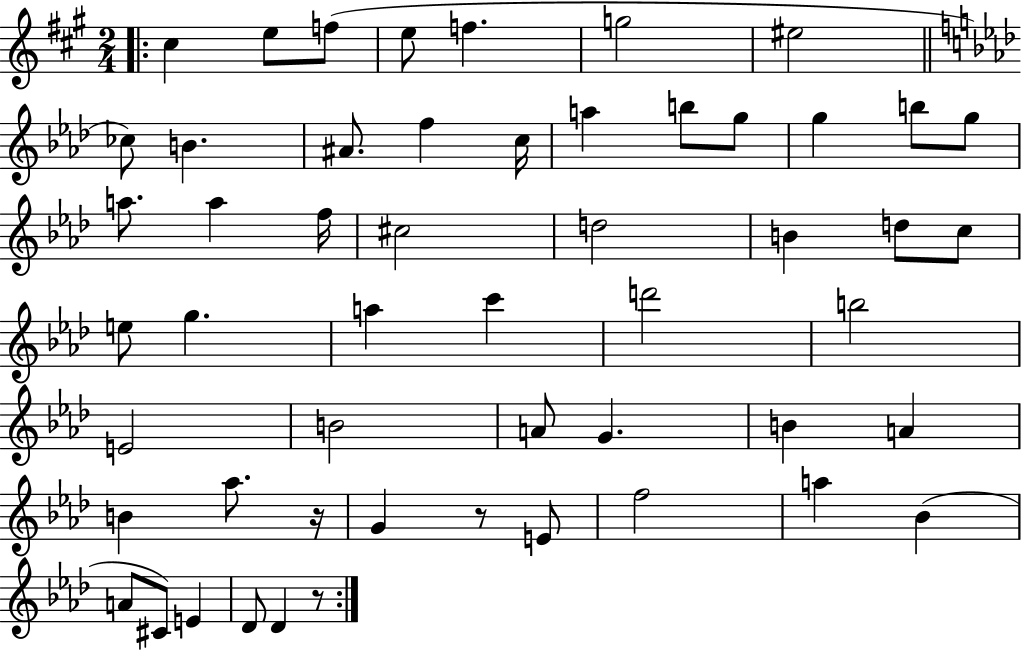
X:1
T:
M:2/4
L:1/8
K:A
|: c2 e (=f | e =f3 | =g4 | ^e4 ||
K:Fm
_c) =B3 | ^A3/2 f2 c/2 | =a2 =b g | g2 =b g |
=a3/2 =a2 f/2 | ^c4 | =d4 | =B2 =d c |
=e g3 | =a2 c'2 | =d'4 | =b4 |
=E4 | =B4 | =A G3 | =B2 =A2 |
=B2 a3/2 z/2 | G2 z =E | f4 | =a2 (B2 |
=A ^C) =E2 | D D2 z :|